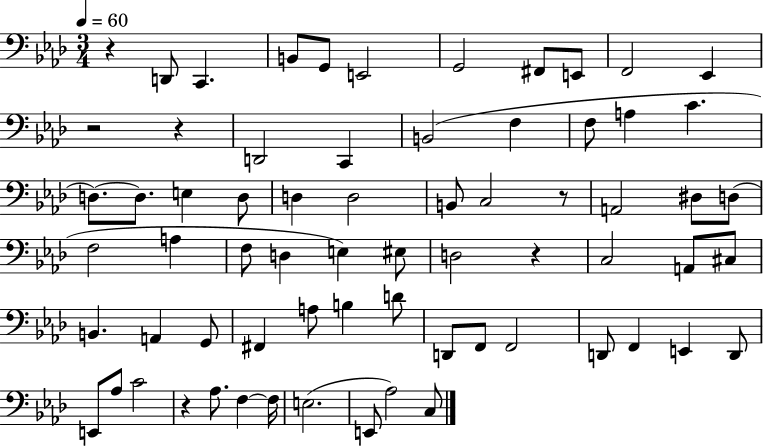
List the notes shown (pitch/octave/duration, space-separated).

R/q D2/e C2/q. B2/e G2/e E2/h G2/h F#2/e E2/e F2/h Eb2/q R/h R/q D2/h C2/q B2/h F3/q F3/e A3/q C4/q. D3/e. D3/e. E3/q D3/e D3/q D3/h B2/e C3/h R/e A2/h D#3/e D3/e F3/h A3/q F3/e D3/q E3/q E#3/e D3/h R/q C3/h A2/e C#3/e B2/q. A2/q G2/e F#2/q A3/e B3/q D4/e D2/e F2/e F2/h D2/e F2/q E2/q D2/e E2/e Ab3/e C4/h R/q Ab3/e. F3/q F3/s E3/h. E2/e Ab3/h C3/e